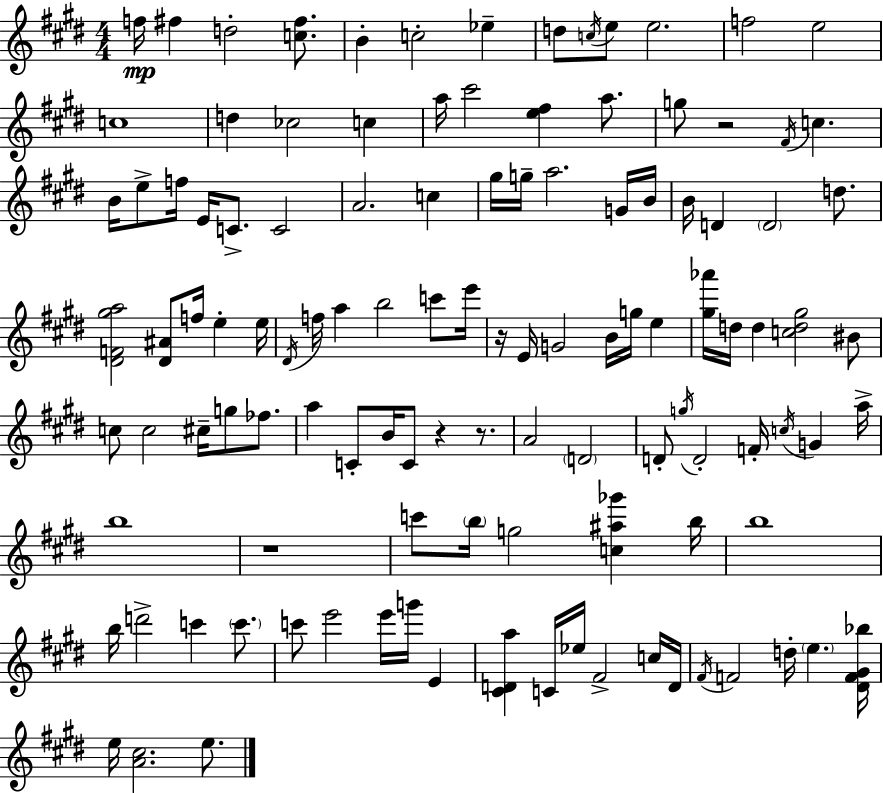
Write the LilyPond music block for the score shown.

{
  \clef treble
  \numericTimeSignature
  \time 4/4
  \key e \major
  f''16\mp fis''4 d''2-. <c'' fis''>8. | b'4-. c''2-. ees''4-- | d''8 \acciaccatura { c''16 } e''8 e''2. | f''2 e''2 | \break c''1 | d''4 ces''2 c''4 | a''16 cis'''2 <e'' fis''>4 a''8. | g''8 r2 \acciaccatura { fis'16 } c''4. | \break b'16 e''8-> f''16 e'16 c'8.-> c'2 | a'2. c''4 | gis''16 g''16-- a''2. g'16 b'16 | b'16 d'4 \parenthesize d'2 d''8. | \break <dis' f' gis'' a''>2 <dis' ais'>8 f''16 e''4-. e''16 | \acciaccatura { dis'16 } f''16 a''4 b''2 c'''8 e'''16 | r16 e'16 g'2 b'16 g''16 e''4 | <gis'' aes'''>16 d''16 d''4 <c'' d'' gis''>2 bis'8 | \break c''8 c''2 cis''16-- g''8 fes''8. | a''4 c'8-. b'16 c'8 r4 r8. | a'2 \parenthesize d'2 | d'8-. \acciaccatura { g''16 } d'2-. f'16-. \acciaccatura { c''16 } g'4 a''16-> | \break b''1 | r1 | c'''8 \parenthesize b''16 g''2 <c'' ais'' ges'''>4 b''16 | b''1 | \break b''16 d'''2-> c'''4 \parenthesize c'''8. | c'''8 e'''2 e'''16 g'''16 e'4 | <cis' d' a''>4 c'16 ees''16 fis'2-> c''16 d'16 | \acciaccatura { fis'16 } f'2 d''16-. \parenthesize e''4. <dis' f' gis' bes''>16 | \break e''16 <a' cis''>2. e''8. | \bar "|."
}